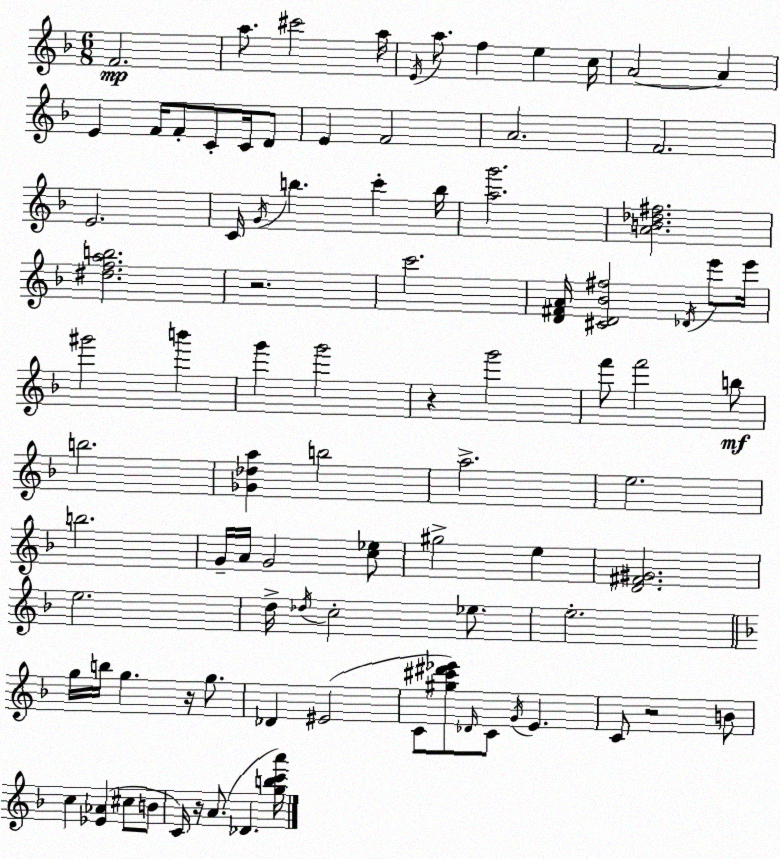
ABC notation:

X:1
T:
M:6/8
L:1/8
K:Dm
!mp!F6 | a3/2 ^c'4 a/2 | {/E/2} a3/2 f2 e2 c/2 | A4- A2 |
E2 F/2 .F .C C/2 D | E2 F4 | A6 | F6 |
E6 | C/2 {/G/2} =b3 .c'2 =b/2 | [ag']6 | [A=B_d^f]6 |
[^dfa=b]6 | z6 | c'6 | [D^FA]/2 [^CDB^f]4 {/_D/2} e' e'/2 |
^g'4 =b'2 | g'2 g'4 | z2 g'4 | f' f'4 !mf!=b |
=b6 | [_G_da]2 =b4 | !accent!a6 | e6 |
=b6 | !tenuto!G/2 A/2 G4 [c_e] | !accent!^g4 e2 | [D^F^G]6 |
e6 | !accent!d/2 {/_d/2} .c4 _e3/2 | .e6 ||
K:F
g/2 =b/2 g3 z/2 g3/2 | _D2 (^E4 | C [^g^c'^d'_e']) {_D/2} =C {/=G/2} =E3 | C z4 =B |
c2 ([_E_A]2 ^c =B | C/2) z/2 (A3/2 _D3 [g=bc'a']/2) |]